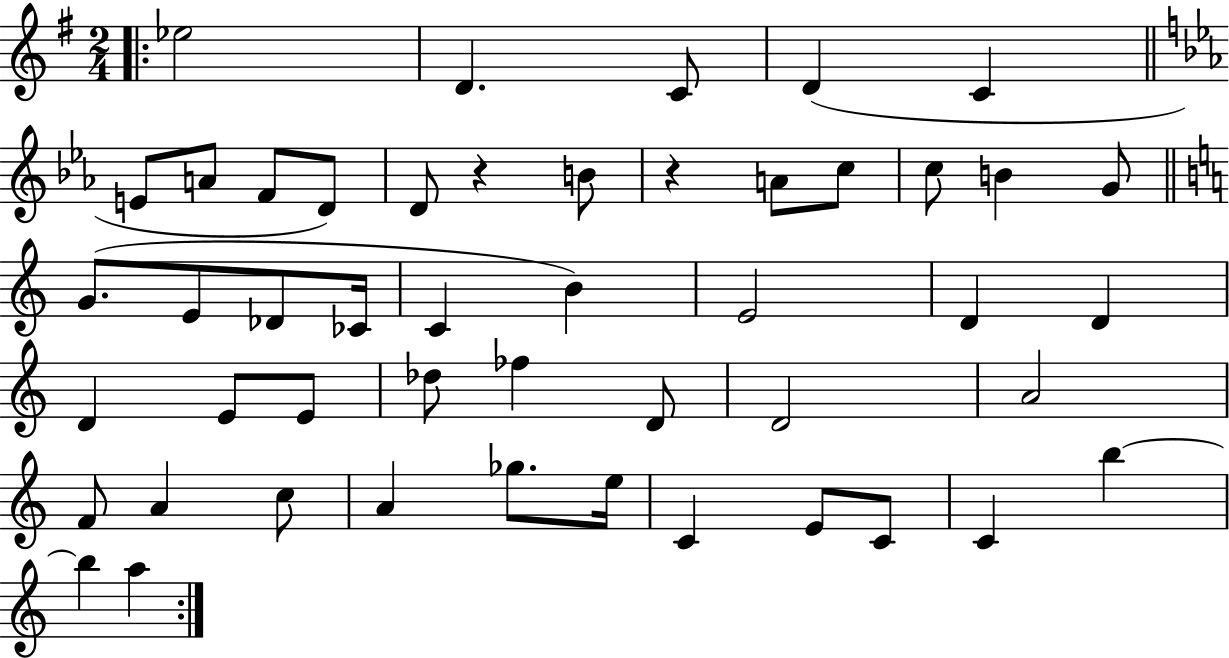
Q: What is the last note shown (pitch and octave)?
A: A5